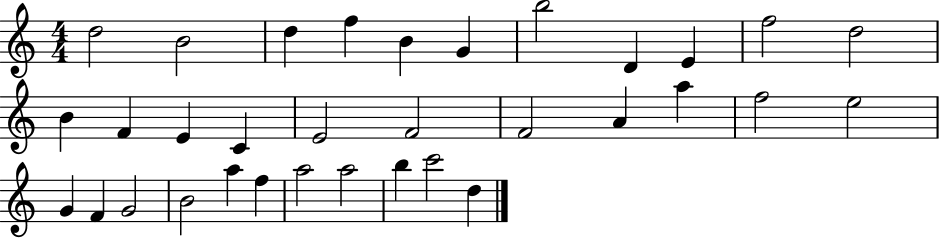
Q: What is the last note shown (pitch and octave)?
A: D5